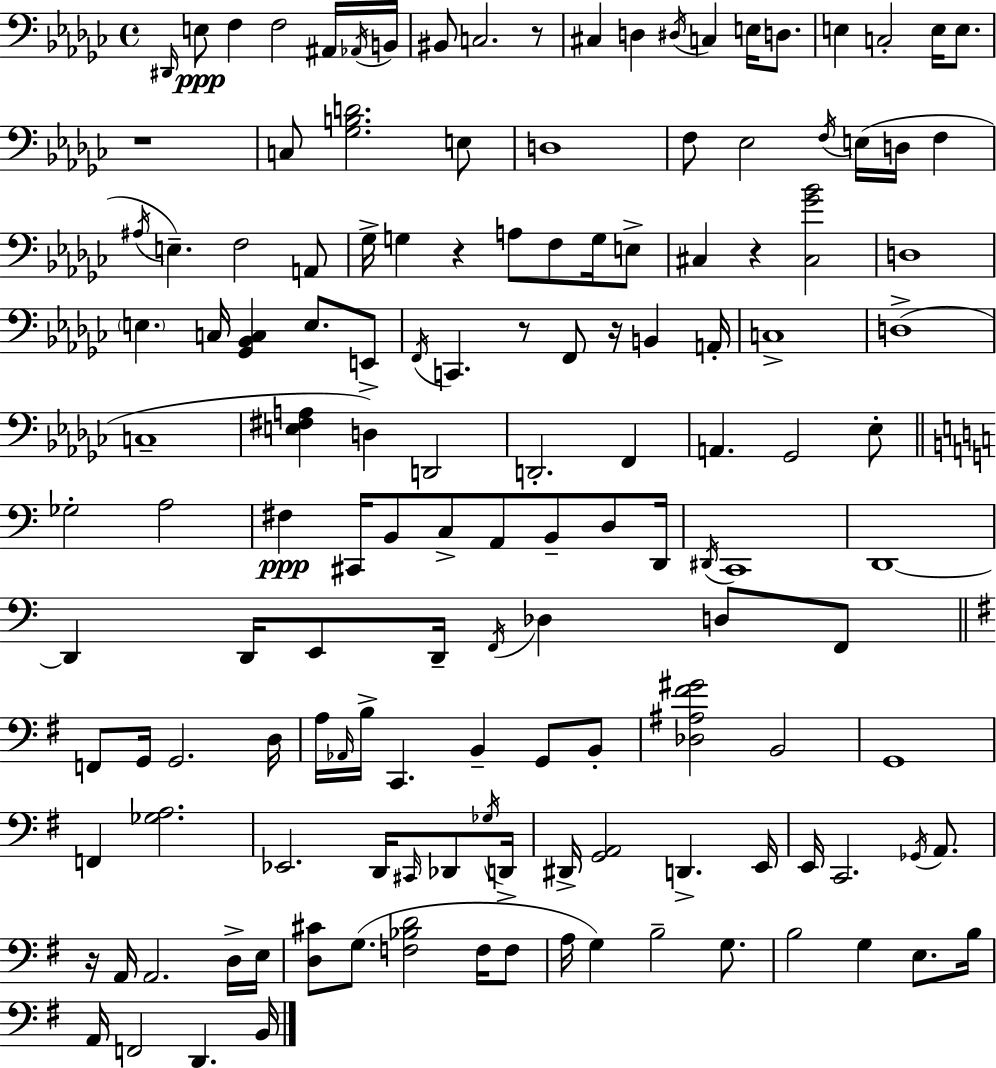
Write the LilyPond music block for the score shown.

{
  \clef bass
  \time 4/4
  \defaultTimeSignature
  \key ees \minor
  \grace { dis,16 }\ppp e8 f4 f2 ais,16 \acciaccatura { aes,16 } b,16 | bis,8 c2. r8 | cis4 d4 \acciaccatura { dis16 } c4 e16 d8. | e4 c2-. e16 e8. | \break r1 | c8 <ges b d'>2. e8 | d1 | f8 ees2 \acciaccatura { f16 } e16( d16 f4 | \break \acciaccatura { ais16 }) e4.-- f2 a,8 | ges16-> g4 r4 a8 f8 g16 e8-> | cis4 r4 <cis ges' bes'>2 | d1 | \break \parenthesize e4. c16 <ges, bes, c>4 e8. e,8-> | \acciaccatura { f,16 } c,4. r8 f,8 r16 b,4 a,16-. | c1-> | d1->( | \break c1-- | <e fis a>4 d4) d,2 | d,2.-. f,4 | a,4. ges,2 ees8-. | \break \bar "||" \break \key c \major ges2-. a2 | fis4\ppp cis,16 b,8 c8-> a,8 b,8-- d8 d,16 | \acciaccatura { dis,16 } c,1 | d,1~ | \break d,4 d,16 e,8 d,16-- \acciaccatura { f,16 } des4 d8 f,8 | \bar "||" \break \key e \minor f,8 g,16 g,2. d16 | a16 \grace { aes,16 } b16-> c,4. b,4-- g,8 b,8-. | <des ais fis' gis'>2 b,2 | g,1 | \break f,4 <ges a>2. | ees,2. d,16 \grace { cis,16 } des,8 \acciaccatura { ges16 } d,16-> | dis,16-> <g, a,>2 d,4.-> e,16 | e,16 c,2. \acciaccatura { ges,16 } a,8. | \break r16 a,16 a,2. d16-> e16 | <d cis'>8 g8.( <f bes d'>2 f16 f8 | a16 g4) b2-- g8. | b2 g4 e8. b16 | \break a,16 f,2 d,4. b,16 | \bar "|."
}